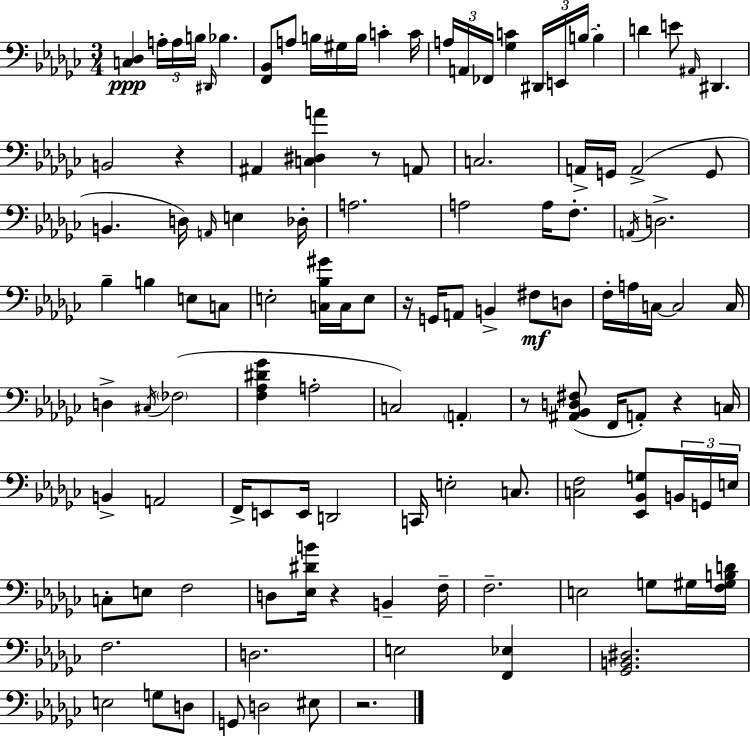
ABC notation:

X:1
T:
M:3/4
L:1/8
K:Ebm clef=bass
!ppp![=C,D,]2 (3.=A,/2 =A,/2 =B,/2 {^D,,/2} _B,3 | [F,,B,,] =A, =B,/2 ^G,/2 =B,/2 .=C2 =C/2 | (3=A,/2 =A,,/2 _F,,/2 [G,=C]2 (3^D,,/2 =E,,/2 =B,/2- .=B,2 | =D2 =E {^A,,/2} ^D,,3 |
=B,,4 z2 | ^A,,2 [=C,^D,=A]2 z =A,, | =C,6 | !accent!=A,,/2 =G,,/2 (!accent!=A,,4 =G,, |
=B,,3 =D,/2) {=A,,/2} =E,2 ._D,/2 | =A,6 | =A,4 =A,/2 .F,3/2 | {/=A,,/2} !accent!=D,6 |
!tenuto!B,2 =B,2 =E, =C, | .=E,4 [=C,B,^G]/2 =C,/2 =E, | z/2 =G,,/2 =A,, !accent!=B,,2 !mf!^F, =D, | .F,/2 =A,/2 =C,/2- =C,4 =C,/2 |
!accent!=D,2 {/^C,/2} (_F,4 | [F,A,^DG]2 .=A,4 | =C,4) .=A,,2 | z ([^A,,B,,=D,^F,] =F,,/2 .=A,,) z2 =C,/2 |
!accent!=B,,2 =A,,4 | !accent!F,,/2 =E,, =E,,/2 =D,,4 | =C,,/2 .=E,4 =C,3/2 | [=C,F,]4 [E,,B,,=G,] (3=B,,/2 =G,,/2 =E,/2 |
.=C, =E, F,4 | =D, [E,^D=B]/2 z2 !tenuto!=B,,2 !tenuto!F,/2 | !tenuto!F,6 | =E,4 =G, ^G,/2 [F,^G,=B,=D]/2 |
F,6 | =D,6 | =E,4 [F,,_E,]2 | [G,,=B,,^D,]6 |
=E,4 =G, =D, | =G,, =D,4 ^E, | z6 |]